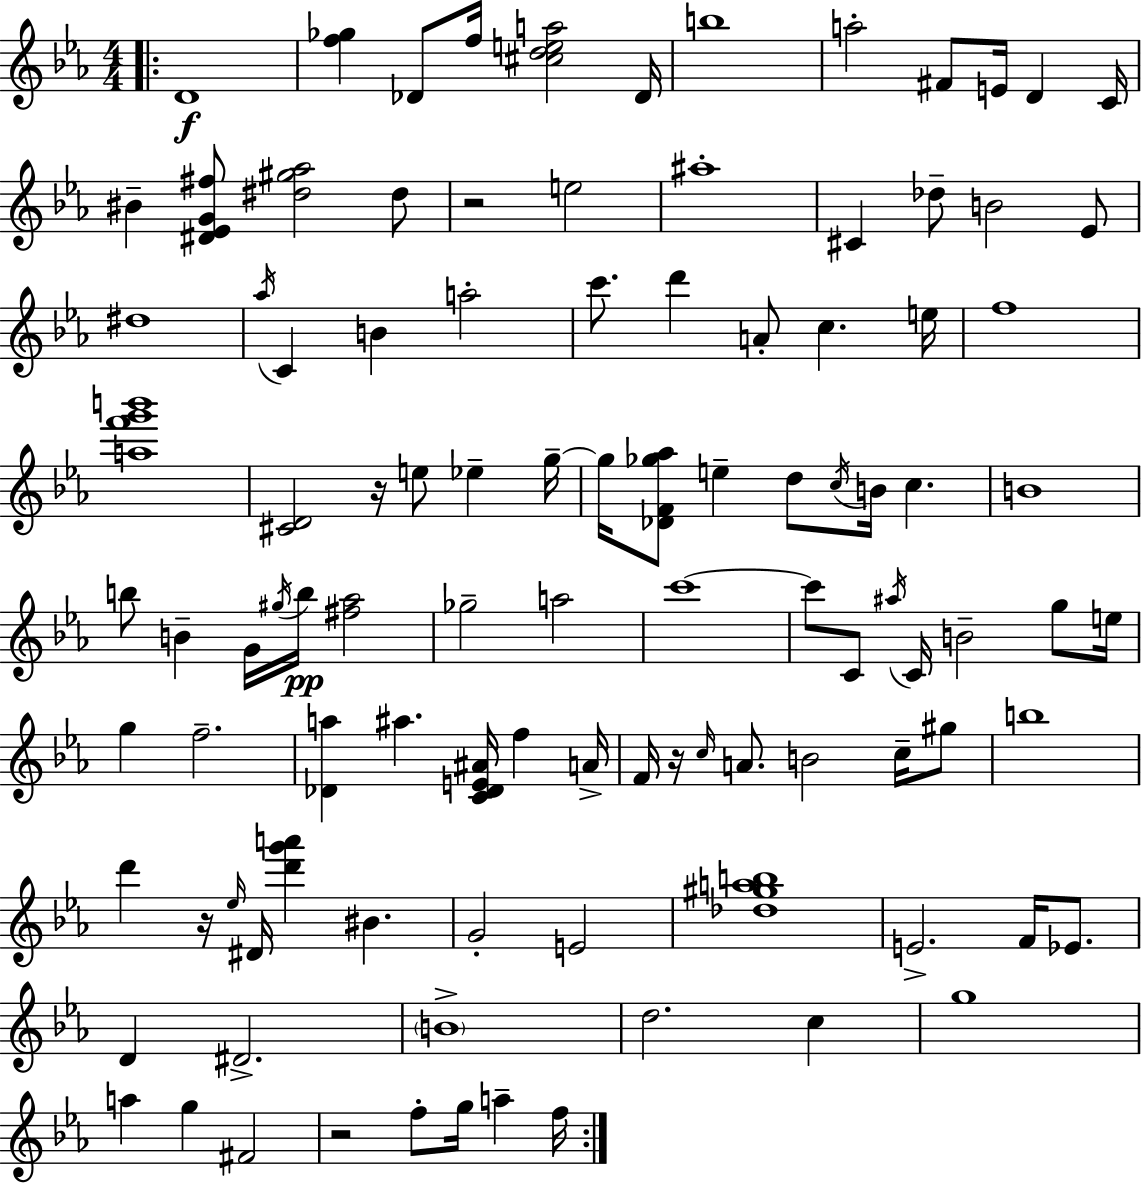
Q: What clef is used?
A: treble